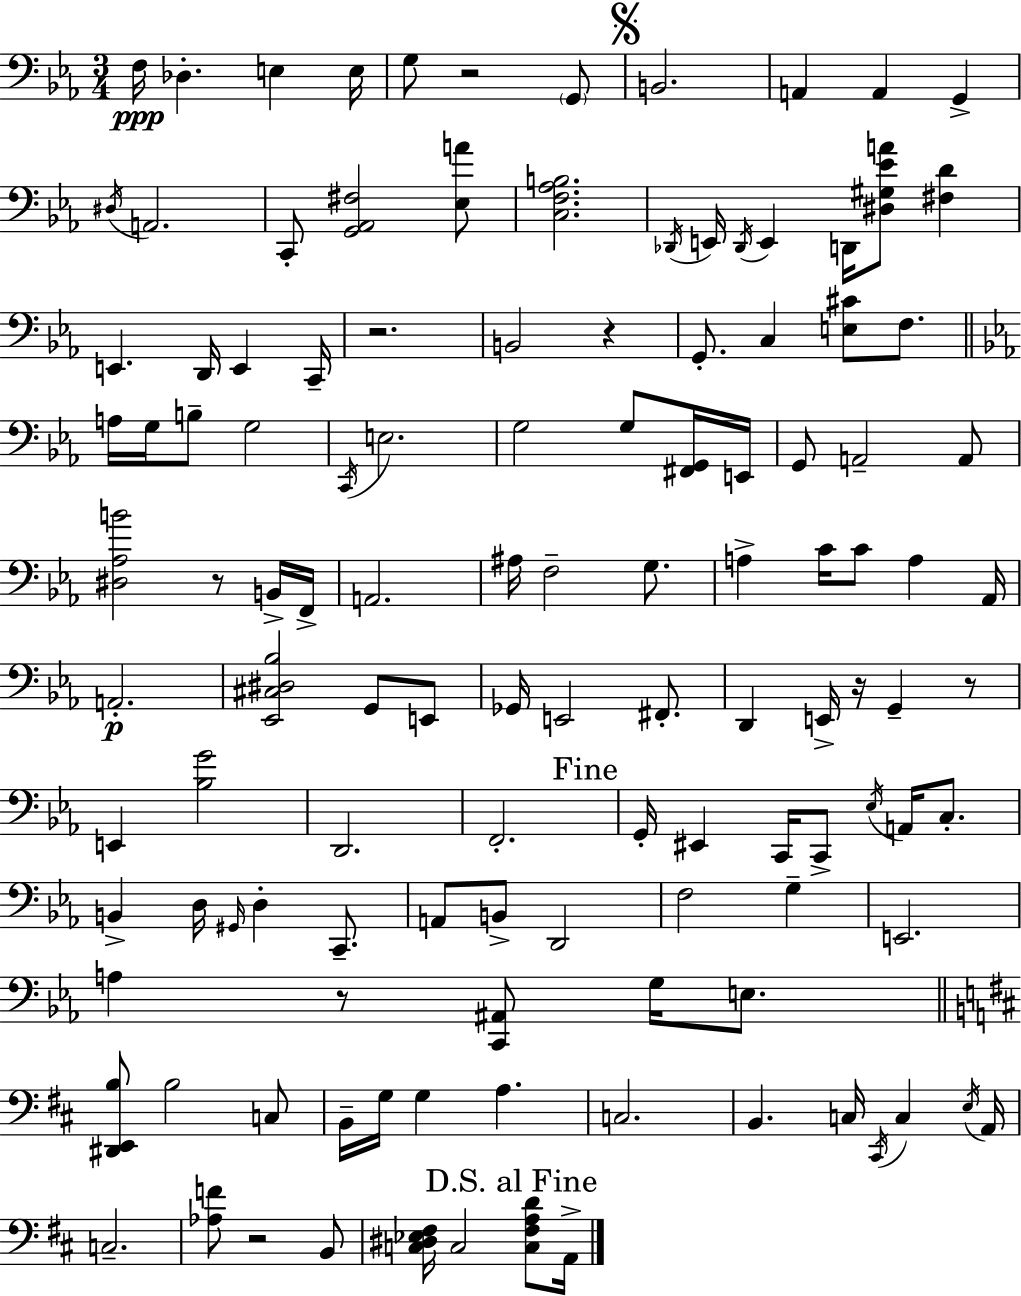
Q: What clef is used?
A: bass